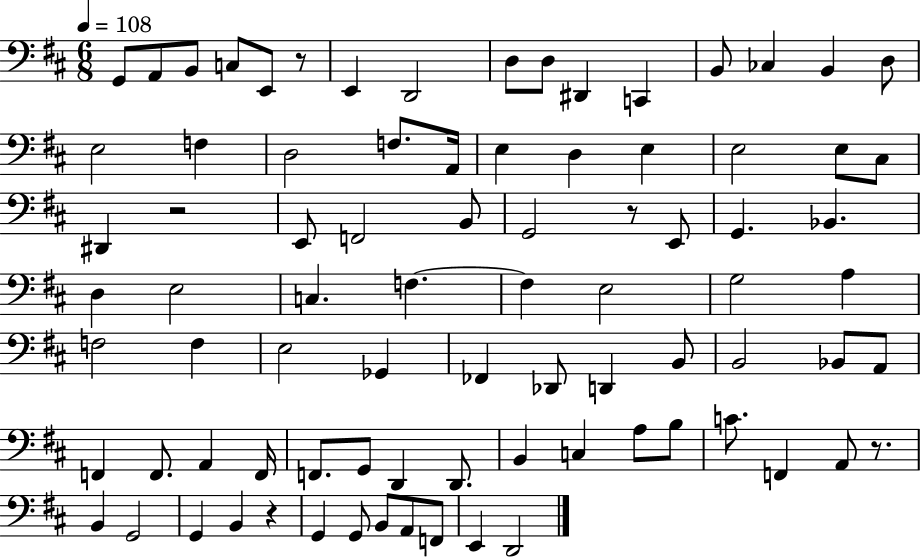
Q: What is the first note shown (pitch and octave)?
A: G2